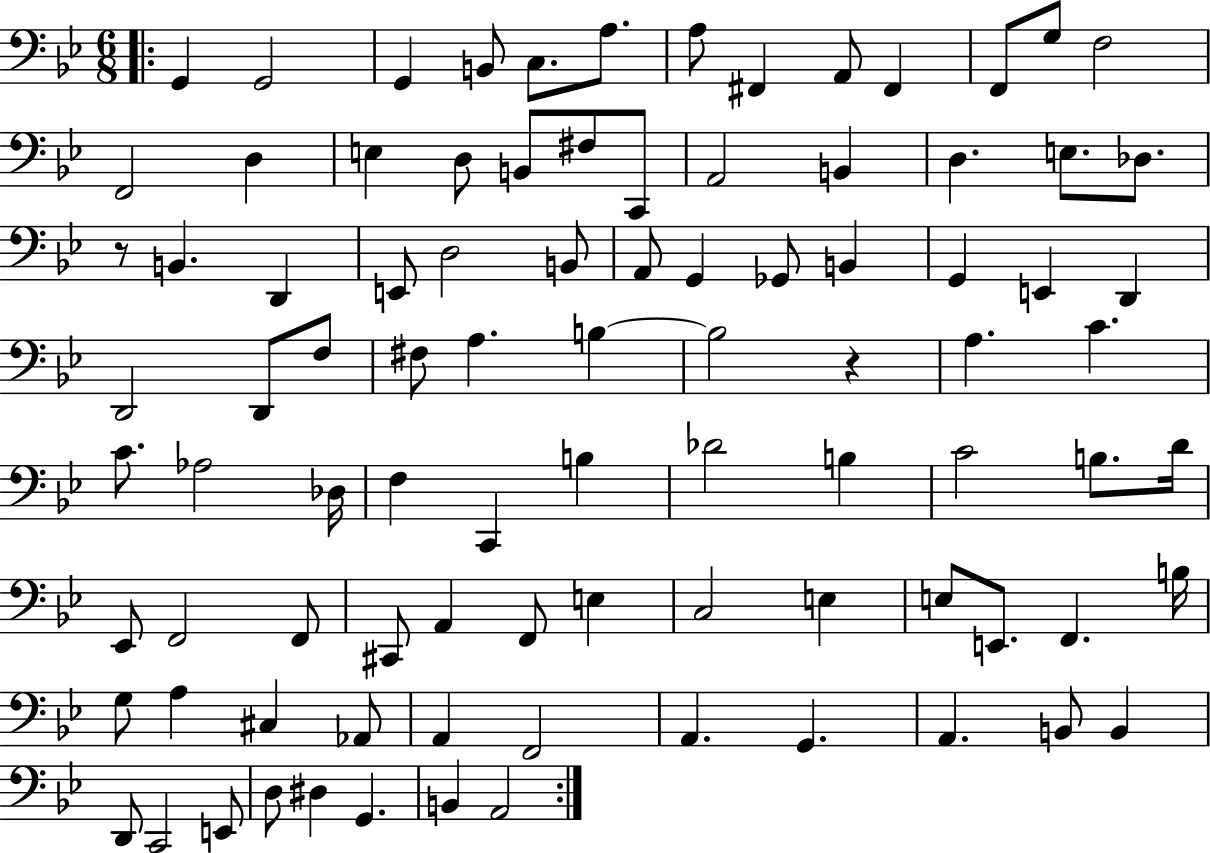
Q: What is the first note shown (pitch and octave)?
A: G2